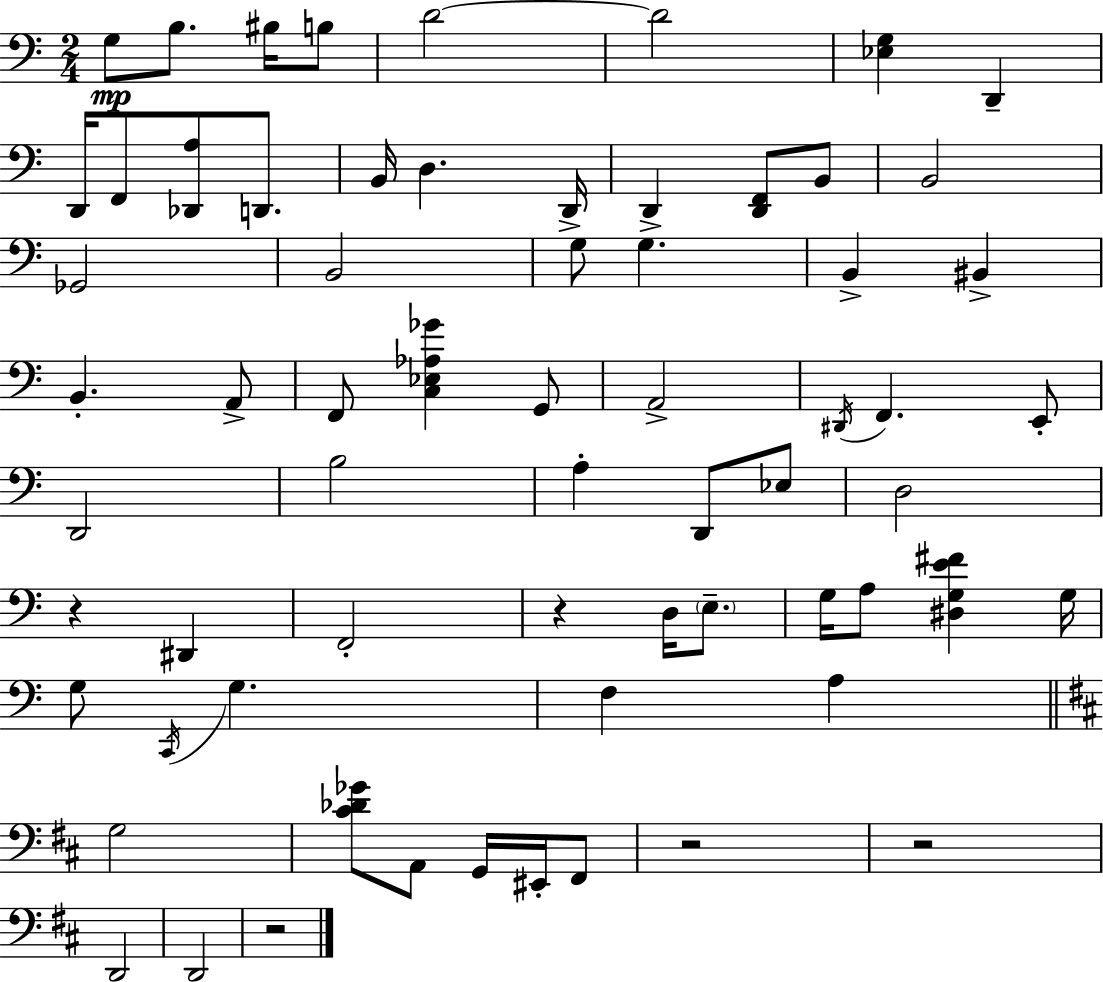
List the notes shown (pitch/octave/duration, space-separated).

G3/e B3/e. B#3/s B3/e D4/h D4/h [Eb3,G3]/q D2/q D2/s F2/e [Db2,A3]/e D2/e. B2/s D3/q. D2/s D2/q [D2,F2]/e B2/e B2/h Gb2/h B2/h G3/e G3/q. B2/q B#2/q B2/q. A2/e F2/e [C3,Eb3,Ab3,Gb4]/q G2/e A2/h {D#2/s} F2/q. E2/e D2/h B3/h A3/q D2/e Eb3/e D3/h R/q D#2/q F2/h R/q D3/s E3/e. G3/s A3/e [D#3,G3,E4,F#4]/q G3/s G3/e {C2/s} G3/q. F3/q A3/q G3/h [C#4,Db4,Gb4]/e A2/e G2/s E#2/s F#2/e R/h R/h D2/h D2/h R/h